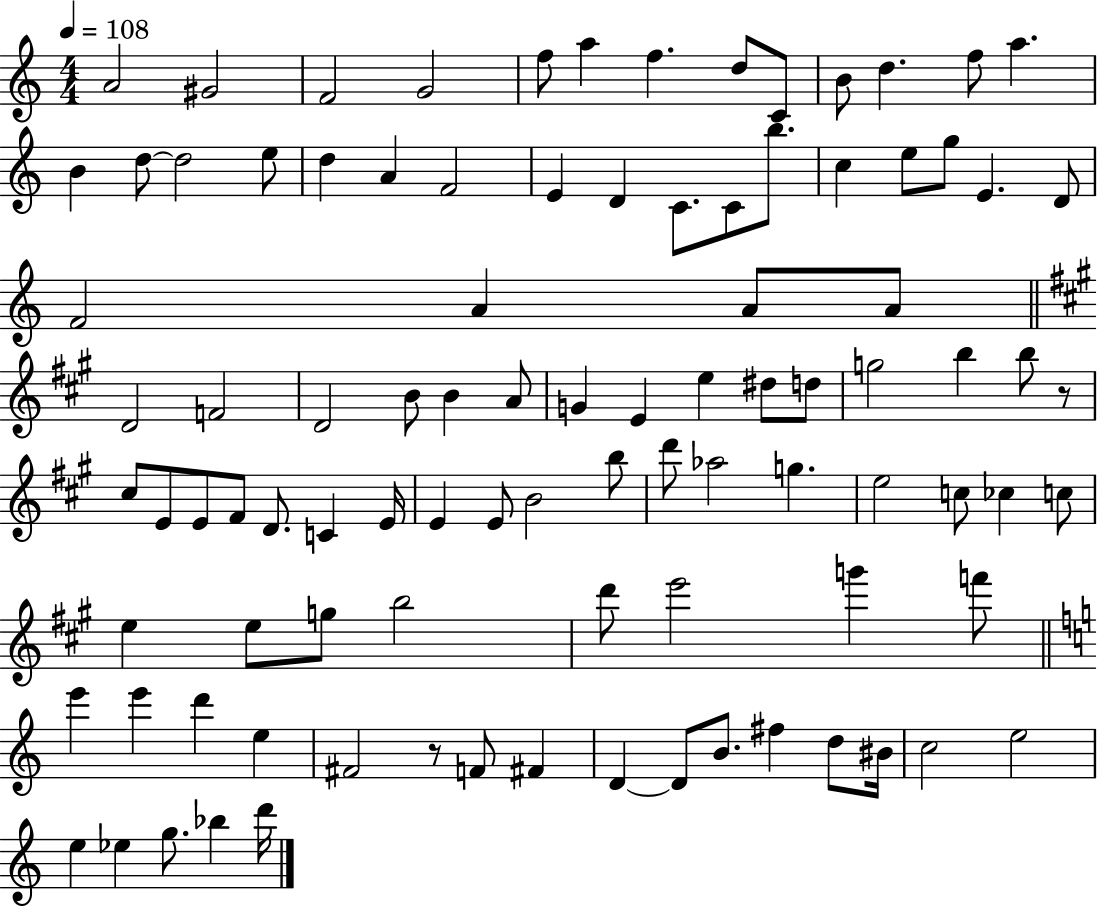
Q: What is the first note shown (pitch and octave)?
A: A4